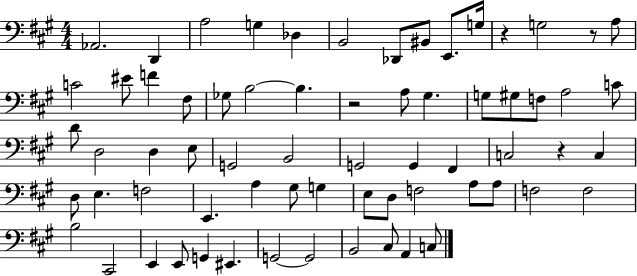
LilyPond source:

{
  \clef bass
  \numericTimeSignature
  \time 4/4
  \key a \major
  aes,2. d,4 | a2 g4 des4 | b,2 des,8 bis,8 e,8. g16 | r4 g2 r8 a8 | \break c'2 eis'8 f'4 fis8 | ges8 b2~ b4. | r2 a8 gis4. | g8 gis8 f8 a2 c'8 | \break d'8 d2 d4 e8 | g,2 b,2 | g,2 g,4 fis,4 | c2 r4 c4 | \break d8 e4. f2 | e,4. a4 gis8 g4 | e8 d8 f2 a8 a8 | f2 f2 | \break b2 cis,2 | e,4 e,8 g,4 eis,4. | g,2~ g,2 | b,2 cis8 a,4 c8 | \break \bar "|."
}